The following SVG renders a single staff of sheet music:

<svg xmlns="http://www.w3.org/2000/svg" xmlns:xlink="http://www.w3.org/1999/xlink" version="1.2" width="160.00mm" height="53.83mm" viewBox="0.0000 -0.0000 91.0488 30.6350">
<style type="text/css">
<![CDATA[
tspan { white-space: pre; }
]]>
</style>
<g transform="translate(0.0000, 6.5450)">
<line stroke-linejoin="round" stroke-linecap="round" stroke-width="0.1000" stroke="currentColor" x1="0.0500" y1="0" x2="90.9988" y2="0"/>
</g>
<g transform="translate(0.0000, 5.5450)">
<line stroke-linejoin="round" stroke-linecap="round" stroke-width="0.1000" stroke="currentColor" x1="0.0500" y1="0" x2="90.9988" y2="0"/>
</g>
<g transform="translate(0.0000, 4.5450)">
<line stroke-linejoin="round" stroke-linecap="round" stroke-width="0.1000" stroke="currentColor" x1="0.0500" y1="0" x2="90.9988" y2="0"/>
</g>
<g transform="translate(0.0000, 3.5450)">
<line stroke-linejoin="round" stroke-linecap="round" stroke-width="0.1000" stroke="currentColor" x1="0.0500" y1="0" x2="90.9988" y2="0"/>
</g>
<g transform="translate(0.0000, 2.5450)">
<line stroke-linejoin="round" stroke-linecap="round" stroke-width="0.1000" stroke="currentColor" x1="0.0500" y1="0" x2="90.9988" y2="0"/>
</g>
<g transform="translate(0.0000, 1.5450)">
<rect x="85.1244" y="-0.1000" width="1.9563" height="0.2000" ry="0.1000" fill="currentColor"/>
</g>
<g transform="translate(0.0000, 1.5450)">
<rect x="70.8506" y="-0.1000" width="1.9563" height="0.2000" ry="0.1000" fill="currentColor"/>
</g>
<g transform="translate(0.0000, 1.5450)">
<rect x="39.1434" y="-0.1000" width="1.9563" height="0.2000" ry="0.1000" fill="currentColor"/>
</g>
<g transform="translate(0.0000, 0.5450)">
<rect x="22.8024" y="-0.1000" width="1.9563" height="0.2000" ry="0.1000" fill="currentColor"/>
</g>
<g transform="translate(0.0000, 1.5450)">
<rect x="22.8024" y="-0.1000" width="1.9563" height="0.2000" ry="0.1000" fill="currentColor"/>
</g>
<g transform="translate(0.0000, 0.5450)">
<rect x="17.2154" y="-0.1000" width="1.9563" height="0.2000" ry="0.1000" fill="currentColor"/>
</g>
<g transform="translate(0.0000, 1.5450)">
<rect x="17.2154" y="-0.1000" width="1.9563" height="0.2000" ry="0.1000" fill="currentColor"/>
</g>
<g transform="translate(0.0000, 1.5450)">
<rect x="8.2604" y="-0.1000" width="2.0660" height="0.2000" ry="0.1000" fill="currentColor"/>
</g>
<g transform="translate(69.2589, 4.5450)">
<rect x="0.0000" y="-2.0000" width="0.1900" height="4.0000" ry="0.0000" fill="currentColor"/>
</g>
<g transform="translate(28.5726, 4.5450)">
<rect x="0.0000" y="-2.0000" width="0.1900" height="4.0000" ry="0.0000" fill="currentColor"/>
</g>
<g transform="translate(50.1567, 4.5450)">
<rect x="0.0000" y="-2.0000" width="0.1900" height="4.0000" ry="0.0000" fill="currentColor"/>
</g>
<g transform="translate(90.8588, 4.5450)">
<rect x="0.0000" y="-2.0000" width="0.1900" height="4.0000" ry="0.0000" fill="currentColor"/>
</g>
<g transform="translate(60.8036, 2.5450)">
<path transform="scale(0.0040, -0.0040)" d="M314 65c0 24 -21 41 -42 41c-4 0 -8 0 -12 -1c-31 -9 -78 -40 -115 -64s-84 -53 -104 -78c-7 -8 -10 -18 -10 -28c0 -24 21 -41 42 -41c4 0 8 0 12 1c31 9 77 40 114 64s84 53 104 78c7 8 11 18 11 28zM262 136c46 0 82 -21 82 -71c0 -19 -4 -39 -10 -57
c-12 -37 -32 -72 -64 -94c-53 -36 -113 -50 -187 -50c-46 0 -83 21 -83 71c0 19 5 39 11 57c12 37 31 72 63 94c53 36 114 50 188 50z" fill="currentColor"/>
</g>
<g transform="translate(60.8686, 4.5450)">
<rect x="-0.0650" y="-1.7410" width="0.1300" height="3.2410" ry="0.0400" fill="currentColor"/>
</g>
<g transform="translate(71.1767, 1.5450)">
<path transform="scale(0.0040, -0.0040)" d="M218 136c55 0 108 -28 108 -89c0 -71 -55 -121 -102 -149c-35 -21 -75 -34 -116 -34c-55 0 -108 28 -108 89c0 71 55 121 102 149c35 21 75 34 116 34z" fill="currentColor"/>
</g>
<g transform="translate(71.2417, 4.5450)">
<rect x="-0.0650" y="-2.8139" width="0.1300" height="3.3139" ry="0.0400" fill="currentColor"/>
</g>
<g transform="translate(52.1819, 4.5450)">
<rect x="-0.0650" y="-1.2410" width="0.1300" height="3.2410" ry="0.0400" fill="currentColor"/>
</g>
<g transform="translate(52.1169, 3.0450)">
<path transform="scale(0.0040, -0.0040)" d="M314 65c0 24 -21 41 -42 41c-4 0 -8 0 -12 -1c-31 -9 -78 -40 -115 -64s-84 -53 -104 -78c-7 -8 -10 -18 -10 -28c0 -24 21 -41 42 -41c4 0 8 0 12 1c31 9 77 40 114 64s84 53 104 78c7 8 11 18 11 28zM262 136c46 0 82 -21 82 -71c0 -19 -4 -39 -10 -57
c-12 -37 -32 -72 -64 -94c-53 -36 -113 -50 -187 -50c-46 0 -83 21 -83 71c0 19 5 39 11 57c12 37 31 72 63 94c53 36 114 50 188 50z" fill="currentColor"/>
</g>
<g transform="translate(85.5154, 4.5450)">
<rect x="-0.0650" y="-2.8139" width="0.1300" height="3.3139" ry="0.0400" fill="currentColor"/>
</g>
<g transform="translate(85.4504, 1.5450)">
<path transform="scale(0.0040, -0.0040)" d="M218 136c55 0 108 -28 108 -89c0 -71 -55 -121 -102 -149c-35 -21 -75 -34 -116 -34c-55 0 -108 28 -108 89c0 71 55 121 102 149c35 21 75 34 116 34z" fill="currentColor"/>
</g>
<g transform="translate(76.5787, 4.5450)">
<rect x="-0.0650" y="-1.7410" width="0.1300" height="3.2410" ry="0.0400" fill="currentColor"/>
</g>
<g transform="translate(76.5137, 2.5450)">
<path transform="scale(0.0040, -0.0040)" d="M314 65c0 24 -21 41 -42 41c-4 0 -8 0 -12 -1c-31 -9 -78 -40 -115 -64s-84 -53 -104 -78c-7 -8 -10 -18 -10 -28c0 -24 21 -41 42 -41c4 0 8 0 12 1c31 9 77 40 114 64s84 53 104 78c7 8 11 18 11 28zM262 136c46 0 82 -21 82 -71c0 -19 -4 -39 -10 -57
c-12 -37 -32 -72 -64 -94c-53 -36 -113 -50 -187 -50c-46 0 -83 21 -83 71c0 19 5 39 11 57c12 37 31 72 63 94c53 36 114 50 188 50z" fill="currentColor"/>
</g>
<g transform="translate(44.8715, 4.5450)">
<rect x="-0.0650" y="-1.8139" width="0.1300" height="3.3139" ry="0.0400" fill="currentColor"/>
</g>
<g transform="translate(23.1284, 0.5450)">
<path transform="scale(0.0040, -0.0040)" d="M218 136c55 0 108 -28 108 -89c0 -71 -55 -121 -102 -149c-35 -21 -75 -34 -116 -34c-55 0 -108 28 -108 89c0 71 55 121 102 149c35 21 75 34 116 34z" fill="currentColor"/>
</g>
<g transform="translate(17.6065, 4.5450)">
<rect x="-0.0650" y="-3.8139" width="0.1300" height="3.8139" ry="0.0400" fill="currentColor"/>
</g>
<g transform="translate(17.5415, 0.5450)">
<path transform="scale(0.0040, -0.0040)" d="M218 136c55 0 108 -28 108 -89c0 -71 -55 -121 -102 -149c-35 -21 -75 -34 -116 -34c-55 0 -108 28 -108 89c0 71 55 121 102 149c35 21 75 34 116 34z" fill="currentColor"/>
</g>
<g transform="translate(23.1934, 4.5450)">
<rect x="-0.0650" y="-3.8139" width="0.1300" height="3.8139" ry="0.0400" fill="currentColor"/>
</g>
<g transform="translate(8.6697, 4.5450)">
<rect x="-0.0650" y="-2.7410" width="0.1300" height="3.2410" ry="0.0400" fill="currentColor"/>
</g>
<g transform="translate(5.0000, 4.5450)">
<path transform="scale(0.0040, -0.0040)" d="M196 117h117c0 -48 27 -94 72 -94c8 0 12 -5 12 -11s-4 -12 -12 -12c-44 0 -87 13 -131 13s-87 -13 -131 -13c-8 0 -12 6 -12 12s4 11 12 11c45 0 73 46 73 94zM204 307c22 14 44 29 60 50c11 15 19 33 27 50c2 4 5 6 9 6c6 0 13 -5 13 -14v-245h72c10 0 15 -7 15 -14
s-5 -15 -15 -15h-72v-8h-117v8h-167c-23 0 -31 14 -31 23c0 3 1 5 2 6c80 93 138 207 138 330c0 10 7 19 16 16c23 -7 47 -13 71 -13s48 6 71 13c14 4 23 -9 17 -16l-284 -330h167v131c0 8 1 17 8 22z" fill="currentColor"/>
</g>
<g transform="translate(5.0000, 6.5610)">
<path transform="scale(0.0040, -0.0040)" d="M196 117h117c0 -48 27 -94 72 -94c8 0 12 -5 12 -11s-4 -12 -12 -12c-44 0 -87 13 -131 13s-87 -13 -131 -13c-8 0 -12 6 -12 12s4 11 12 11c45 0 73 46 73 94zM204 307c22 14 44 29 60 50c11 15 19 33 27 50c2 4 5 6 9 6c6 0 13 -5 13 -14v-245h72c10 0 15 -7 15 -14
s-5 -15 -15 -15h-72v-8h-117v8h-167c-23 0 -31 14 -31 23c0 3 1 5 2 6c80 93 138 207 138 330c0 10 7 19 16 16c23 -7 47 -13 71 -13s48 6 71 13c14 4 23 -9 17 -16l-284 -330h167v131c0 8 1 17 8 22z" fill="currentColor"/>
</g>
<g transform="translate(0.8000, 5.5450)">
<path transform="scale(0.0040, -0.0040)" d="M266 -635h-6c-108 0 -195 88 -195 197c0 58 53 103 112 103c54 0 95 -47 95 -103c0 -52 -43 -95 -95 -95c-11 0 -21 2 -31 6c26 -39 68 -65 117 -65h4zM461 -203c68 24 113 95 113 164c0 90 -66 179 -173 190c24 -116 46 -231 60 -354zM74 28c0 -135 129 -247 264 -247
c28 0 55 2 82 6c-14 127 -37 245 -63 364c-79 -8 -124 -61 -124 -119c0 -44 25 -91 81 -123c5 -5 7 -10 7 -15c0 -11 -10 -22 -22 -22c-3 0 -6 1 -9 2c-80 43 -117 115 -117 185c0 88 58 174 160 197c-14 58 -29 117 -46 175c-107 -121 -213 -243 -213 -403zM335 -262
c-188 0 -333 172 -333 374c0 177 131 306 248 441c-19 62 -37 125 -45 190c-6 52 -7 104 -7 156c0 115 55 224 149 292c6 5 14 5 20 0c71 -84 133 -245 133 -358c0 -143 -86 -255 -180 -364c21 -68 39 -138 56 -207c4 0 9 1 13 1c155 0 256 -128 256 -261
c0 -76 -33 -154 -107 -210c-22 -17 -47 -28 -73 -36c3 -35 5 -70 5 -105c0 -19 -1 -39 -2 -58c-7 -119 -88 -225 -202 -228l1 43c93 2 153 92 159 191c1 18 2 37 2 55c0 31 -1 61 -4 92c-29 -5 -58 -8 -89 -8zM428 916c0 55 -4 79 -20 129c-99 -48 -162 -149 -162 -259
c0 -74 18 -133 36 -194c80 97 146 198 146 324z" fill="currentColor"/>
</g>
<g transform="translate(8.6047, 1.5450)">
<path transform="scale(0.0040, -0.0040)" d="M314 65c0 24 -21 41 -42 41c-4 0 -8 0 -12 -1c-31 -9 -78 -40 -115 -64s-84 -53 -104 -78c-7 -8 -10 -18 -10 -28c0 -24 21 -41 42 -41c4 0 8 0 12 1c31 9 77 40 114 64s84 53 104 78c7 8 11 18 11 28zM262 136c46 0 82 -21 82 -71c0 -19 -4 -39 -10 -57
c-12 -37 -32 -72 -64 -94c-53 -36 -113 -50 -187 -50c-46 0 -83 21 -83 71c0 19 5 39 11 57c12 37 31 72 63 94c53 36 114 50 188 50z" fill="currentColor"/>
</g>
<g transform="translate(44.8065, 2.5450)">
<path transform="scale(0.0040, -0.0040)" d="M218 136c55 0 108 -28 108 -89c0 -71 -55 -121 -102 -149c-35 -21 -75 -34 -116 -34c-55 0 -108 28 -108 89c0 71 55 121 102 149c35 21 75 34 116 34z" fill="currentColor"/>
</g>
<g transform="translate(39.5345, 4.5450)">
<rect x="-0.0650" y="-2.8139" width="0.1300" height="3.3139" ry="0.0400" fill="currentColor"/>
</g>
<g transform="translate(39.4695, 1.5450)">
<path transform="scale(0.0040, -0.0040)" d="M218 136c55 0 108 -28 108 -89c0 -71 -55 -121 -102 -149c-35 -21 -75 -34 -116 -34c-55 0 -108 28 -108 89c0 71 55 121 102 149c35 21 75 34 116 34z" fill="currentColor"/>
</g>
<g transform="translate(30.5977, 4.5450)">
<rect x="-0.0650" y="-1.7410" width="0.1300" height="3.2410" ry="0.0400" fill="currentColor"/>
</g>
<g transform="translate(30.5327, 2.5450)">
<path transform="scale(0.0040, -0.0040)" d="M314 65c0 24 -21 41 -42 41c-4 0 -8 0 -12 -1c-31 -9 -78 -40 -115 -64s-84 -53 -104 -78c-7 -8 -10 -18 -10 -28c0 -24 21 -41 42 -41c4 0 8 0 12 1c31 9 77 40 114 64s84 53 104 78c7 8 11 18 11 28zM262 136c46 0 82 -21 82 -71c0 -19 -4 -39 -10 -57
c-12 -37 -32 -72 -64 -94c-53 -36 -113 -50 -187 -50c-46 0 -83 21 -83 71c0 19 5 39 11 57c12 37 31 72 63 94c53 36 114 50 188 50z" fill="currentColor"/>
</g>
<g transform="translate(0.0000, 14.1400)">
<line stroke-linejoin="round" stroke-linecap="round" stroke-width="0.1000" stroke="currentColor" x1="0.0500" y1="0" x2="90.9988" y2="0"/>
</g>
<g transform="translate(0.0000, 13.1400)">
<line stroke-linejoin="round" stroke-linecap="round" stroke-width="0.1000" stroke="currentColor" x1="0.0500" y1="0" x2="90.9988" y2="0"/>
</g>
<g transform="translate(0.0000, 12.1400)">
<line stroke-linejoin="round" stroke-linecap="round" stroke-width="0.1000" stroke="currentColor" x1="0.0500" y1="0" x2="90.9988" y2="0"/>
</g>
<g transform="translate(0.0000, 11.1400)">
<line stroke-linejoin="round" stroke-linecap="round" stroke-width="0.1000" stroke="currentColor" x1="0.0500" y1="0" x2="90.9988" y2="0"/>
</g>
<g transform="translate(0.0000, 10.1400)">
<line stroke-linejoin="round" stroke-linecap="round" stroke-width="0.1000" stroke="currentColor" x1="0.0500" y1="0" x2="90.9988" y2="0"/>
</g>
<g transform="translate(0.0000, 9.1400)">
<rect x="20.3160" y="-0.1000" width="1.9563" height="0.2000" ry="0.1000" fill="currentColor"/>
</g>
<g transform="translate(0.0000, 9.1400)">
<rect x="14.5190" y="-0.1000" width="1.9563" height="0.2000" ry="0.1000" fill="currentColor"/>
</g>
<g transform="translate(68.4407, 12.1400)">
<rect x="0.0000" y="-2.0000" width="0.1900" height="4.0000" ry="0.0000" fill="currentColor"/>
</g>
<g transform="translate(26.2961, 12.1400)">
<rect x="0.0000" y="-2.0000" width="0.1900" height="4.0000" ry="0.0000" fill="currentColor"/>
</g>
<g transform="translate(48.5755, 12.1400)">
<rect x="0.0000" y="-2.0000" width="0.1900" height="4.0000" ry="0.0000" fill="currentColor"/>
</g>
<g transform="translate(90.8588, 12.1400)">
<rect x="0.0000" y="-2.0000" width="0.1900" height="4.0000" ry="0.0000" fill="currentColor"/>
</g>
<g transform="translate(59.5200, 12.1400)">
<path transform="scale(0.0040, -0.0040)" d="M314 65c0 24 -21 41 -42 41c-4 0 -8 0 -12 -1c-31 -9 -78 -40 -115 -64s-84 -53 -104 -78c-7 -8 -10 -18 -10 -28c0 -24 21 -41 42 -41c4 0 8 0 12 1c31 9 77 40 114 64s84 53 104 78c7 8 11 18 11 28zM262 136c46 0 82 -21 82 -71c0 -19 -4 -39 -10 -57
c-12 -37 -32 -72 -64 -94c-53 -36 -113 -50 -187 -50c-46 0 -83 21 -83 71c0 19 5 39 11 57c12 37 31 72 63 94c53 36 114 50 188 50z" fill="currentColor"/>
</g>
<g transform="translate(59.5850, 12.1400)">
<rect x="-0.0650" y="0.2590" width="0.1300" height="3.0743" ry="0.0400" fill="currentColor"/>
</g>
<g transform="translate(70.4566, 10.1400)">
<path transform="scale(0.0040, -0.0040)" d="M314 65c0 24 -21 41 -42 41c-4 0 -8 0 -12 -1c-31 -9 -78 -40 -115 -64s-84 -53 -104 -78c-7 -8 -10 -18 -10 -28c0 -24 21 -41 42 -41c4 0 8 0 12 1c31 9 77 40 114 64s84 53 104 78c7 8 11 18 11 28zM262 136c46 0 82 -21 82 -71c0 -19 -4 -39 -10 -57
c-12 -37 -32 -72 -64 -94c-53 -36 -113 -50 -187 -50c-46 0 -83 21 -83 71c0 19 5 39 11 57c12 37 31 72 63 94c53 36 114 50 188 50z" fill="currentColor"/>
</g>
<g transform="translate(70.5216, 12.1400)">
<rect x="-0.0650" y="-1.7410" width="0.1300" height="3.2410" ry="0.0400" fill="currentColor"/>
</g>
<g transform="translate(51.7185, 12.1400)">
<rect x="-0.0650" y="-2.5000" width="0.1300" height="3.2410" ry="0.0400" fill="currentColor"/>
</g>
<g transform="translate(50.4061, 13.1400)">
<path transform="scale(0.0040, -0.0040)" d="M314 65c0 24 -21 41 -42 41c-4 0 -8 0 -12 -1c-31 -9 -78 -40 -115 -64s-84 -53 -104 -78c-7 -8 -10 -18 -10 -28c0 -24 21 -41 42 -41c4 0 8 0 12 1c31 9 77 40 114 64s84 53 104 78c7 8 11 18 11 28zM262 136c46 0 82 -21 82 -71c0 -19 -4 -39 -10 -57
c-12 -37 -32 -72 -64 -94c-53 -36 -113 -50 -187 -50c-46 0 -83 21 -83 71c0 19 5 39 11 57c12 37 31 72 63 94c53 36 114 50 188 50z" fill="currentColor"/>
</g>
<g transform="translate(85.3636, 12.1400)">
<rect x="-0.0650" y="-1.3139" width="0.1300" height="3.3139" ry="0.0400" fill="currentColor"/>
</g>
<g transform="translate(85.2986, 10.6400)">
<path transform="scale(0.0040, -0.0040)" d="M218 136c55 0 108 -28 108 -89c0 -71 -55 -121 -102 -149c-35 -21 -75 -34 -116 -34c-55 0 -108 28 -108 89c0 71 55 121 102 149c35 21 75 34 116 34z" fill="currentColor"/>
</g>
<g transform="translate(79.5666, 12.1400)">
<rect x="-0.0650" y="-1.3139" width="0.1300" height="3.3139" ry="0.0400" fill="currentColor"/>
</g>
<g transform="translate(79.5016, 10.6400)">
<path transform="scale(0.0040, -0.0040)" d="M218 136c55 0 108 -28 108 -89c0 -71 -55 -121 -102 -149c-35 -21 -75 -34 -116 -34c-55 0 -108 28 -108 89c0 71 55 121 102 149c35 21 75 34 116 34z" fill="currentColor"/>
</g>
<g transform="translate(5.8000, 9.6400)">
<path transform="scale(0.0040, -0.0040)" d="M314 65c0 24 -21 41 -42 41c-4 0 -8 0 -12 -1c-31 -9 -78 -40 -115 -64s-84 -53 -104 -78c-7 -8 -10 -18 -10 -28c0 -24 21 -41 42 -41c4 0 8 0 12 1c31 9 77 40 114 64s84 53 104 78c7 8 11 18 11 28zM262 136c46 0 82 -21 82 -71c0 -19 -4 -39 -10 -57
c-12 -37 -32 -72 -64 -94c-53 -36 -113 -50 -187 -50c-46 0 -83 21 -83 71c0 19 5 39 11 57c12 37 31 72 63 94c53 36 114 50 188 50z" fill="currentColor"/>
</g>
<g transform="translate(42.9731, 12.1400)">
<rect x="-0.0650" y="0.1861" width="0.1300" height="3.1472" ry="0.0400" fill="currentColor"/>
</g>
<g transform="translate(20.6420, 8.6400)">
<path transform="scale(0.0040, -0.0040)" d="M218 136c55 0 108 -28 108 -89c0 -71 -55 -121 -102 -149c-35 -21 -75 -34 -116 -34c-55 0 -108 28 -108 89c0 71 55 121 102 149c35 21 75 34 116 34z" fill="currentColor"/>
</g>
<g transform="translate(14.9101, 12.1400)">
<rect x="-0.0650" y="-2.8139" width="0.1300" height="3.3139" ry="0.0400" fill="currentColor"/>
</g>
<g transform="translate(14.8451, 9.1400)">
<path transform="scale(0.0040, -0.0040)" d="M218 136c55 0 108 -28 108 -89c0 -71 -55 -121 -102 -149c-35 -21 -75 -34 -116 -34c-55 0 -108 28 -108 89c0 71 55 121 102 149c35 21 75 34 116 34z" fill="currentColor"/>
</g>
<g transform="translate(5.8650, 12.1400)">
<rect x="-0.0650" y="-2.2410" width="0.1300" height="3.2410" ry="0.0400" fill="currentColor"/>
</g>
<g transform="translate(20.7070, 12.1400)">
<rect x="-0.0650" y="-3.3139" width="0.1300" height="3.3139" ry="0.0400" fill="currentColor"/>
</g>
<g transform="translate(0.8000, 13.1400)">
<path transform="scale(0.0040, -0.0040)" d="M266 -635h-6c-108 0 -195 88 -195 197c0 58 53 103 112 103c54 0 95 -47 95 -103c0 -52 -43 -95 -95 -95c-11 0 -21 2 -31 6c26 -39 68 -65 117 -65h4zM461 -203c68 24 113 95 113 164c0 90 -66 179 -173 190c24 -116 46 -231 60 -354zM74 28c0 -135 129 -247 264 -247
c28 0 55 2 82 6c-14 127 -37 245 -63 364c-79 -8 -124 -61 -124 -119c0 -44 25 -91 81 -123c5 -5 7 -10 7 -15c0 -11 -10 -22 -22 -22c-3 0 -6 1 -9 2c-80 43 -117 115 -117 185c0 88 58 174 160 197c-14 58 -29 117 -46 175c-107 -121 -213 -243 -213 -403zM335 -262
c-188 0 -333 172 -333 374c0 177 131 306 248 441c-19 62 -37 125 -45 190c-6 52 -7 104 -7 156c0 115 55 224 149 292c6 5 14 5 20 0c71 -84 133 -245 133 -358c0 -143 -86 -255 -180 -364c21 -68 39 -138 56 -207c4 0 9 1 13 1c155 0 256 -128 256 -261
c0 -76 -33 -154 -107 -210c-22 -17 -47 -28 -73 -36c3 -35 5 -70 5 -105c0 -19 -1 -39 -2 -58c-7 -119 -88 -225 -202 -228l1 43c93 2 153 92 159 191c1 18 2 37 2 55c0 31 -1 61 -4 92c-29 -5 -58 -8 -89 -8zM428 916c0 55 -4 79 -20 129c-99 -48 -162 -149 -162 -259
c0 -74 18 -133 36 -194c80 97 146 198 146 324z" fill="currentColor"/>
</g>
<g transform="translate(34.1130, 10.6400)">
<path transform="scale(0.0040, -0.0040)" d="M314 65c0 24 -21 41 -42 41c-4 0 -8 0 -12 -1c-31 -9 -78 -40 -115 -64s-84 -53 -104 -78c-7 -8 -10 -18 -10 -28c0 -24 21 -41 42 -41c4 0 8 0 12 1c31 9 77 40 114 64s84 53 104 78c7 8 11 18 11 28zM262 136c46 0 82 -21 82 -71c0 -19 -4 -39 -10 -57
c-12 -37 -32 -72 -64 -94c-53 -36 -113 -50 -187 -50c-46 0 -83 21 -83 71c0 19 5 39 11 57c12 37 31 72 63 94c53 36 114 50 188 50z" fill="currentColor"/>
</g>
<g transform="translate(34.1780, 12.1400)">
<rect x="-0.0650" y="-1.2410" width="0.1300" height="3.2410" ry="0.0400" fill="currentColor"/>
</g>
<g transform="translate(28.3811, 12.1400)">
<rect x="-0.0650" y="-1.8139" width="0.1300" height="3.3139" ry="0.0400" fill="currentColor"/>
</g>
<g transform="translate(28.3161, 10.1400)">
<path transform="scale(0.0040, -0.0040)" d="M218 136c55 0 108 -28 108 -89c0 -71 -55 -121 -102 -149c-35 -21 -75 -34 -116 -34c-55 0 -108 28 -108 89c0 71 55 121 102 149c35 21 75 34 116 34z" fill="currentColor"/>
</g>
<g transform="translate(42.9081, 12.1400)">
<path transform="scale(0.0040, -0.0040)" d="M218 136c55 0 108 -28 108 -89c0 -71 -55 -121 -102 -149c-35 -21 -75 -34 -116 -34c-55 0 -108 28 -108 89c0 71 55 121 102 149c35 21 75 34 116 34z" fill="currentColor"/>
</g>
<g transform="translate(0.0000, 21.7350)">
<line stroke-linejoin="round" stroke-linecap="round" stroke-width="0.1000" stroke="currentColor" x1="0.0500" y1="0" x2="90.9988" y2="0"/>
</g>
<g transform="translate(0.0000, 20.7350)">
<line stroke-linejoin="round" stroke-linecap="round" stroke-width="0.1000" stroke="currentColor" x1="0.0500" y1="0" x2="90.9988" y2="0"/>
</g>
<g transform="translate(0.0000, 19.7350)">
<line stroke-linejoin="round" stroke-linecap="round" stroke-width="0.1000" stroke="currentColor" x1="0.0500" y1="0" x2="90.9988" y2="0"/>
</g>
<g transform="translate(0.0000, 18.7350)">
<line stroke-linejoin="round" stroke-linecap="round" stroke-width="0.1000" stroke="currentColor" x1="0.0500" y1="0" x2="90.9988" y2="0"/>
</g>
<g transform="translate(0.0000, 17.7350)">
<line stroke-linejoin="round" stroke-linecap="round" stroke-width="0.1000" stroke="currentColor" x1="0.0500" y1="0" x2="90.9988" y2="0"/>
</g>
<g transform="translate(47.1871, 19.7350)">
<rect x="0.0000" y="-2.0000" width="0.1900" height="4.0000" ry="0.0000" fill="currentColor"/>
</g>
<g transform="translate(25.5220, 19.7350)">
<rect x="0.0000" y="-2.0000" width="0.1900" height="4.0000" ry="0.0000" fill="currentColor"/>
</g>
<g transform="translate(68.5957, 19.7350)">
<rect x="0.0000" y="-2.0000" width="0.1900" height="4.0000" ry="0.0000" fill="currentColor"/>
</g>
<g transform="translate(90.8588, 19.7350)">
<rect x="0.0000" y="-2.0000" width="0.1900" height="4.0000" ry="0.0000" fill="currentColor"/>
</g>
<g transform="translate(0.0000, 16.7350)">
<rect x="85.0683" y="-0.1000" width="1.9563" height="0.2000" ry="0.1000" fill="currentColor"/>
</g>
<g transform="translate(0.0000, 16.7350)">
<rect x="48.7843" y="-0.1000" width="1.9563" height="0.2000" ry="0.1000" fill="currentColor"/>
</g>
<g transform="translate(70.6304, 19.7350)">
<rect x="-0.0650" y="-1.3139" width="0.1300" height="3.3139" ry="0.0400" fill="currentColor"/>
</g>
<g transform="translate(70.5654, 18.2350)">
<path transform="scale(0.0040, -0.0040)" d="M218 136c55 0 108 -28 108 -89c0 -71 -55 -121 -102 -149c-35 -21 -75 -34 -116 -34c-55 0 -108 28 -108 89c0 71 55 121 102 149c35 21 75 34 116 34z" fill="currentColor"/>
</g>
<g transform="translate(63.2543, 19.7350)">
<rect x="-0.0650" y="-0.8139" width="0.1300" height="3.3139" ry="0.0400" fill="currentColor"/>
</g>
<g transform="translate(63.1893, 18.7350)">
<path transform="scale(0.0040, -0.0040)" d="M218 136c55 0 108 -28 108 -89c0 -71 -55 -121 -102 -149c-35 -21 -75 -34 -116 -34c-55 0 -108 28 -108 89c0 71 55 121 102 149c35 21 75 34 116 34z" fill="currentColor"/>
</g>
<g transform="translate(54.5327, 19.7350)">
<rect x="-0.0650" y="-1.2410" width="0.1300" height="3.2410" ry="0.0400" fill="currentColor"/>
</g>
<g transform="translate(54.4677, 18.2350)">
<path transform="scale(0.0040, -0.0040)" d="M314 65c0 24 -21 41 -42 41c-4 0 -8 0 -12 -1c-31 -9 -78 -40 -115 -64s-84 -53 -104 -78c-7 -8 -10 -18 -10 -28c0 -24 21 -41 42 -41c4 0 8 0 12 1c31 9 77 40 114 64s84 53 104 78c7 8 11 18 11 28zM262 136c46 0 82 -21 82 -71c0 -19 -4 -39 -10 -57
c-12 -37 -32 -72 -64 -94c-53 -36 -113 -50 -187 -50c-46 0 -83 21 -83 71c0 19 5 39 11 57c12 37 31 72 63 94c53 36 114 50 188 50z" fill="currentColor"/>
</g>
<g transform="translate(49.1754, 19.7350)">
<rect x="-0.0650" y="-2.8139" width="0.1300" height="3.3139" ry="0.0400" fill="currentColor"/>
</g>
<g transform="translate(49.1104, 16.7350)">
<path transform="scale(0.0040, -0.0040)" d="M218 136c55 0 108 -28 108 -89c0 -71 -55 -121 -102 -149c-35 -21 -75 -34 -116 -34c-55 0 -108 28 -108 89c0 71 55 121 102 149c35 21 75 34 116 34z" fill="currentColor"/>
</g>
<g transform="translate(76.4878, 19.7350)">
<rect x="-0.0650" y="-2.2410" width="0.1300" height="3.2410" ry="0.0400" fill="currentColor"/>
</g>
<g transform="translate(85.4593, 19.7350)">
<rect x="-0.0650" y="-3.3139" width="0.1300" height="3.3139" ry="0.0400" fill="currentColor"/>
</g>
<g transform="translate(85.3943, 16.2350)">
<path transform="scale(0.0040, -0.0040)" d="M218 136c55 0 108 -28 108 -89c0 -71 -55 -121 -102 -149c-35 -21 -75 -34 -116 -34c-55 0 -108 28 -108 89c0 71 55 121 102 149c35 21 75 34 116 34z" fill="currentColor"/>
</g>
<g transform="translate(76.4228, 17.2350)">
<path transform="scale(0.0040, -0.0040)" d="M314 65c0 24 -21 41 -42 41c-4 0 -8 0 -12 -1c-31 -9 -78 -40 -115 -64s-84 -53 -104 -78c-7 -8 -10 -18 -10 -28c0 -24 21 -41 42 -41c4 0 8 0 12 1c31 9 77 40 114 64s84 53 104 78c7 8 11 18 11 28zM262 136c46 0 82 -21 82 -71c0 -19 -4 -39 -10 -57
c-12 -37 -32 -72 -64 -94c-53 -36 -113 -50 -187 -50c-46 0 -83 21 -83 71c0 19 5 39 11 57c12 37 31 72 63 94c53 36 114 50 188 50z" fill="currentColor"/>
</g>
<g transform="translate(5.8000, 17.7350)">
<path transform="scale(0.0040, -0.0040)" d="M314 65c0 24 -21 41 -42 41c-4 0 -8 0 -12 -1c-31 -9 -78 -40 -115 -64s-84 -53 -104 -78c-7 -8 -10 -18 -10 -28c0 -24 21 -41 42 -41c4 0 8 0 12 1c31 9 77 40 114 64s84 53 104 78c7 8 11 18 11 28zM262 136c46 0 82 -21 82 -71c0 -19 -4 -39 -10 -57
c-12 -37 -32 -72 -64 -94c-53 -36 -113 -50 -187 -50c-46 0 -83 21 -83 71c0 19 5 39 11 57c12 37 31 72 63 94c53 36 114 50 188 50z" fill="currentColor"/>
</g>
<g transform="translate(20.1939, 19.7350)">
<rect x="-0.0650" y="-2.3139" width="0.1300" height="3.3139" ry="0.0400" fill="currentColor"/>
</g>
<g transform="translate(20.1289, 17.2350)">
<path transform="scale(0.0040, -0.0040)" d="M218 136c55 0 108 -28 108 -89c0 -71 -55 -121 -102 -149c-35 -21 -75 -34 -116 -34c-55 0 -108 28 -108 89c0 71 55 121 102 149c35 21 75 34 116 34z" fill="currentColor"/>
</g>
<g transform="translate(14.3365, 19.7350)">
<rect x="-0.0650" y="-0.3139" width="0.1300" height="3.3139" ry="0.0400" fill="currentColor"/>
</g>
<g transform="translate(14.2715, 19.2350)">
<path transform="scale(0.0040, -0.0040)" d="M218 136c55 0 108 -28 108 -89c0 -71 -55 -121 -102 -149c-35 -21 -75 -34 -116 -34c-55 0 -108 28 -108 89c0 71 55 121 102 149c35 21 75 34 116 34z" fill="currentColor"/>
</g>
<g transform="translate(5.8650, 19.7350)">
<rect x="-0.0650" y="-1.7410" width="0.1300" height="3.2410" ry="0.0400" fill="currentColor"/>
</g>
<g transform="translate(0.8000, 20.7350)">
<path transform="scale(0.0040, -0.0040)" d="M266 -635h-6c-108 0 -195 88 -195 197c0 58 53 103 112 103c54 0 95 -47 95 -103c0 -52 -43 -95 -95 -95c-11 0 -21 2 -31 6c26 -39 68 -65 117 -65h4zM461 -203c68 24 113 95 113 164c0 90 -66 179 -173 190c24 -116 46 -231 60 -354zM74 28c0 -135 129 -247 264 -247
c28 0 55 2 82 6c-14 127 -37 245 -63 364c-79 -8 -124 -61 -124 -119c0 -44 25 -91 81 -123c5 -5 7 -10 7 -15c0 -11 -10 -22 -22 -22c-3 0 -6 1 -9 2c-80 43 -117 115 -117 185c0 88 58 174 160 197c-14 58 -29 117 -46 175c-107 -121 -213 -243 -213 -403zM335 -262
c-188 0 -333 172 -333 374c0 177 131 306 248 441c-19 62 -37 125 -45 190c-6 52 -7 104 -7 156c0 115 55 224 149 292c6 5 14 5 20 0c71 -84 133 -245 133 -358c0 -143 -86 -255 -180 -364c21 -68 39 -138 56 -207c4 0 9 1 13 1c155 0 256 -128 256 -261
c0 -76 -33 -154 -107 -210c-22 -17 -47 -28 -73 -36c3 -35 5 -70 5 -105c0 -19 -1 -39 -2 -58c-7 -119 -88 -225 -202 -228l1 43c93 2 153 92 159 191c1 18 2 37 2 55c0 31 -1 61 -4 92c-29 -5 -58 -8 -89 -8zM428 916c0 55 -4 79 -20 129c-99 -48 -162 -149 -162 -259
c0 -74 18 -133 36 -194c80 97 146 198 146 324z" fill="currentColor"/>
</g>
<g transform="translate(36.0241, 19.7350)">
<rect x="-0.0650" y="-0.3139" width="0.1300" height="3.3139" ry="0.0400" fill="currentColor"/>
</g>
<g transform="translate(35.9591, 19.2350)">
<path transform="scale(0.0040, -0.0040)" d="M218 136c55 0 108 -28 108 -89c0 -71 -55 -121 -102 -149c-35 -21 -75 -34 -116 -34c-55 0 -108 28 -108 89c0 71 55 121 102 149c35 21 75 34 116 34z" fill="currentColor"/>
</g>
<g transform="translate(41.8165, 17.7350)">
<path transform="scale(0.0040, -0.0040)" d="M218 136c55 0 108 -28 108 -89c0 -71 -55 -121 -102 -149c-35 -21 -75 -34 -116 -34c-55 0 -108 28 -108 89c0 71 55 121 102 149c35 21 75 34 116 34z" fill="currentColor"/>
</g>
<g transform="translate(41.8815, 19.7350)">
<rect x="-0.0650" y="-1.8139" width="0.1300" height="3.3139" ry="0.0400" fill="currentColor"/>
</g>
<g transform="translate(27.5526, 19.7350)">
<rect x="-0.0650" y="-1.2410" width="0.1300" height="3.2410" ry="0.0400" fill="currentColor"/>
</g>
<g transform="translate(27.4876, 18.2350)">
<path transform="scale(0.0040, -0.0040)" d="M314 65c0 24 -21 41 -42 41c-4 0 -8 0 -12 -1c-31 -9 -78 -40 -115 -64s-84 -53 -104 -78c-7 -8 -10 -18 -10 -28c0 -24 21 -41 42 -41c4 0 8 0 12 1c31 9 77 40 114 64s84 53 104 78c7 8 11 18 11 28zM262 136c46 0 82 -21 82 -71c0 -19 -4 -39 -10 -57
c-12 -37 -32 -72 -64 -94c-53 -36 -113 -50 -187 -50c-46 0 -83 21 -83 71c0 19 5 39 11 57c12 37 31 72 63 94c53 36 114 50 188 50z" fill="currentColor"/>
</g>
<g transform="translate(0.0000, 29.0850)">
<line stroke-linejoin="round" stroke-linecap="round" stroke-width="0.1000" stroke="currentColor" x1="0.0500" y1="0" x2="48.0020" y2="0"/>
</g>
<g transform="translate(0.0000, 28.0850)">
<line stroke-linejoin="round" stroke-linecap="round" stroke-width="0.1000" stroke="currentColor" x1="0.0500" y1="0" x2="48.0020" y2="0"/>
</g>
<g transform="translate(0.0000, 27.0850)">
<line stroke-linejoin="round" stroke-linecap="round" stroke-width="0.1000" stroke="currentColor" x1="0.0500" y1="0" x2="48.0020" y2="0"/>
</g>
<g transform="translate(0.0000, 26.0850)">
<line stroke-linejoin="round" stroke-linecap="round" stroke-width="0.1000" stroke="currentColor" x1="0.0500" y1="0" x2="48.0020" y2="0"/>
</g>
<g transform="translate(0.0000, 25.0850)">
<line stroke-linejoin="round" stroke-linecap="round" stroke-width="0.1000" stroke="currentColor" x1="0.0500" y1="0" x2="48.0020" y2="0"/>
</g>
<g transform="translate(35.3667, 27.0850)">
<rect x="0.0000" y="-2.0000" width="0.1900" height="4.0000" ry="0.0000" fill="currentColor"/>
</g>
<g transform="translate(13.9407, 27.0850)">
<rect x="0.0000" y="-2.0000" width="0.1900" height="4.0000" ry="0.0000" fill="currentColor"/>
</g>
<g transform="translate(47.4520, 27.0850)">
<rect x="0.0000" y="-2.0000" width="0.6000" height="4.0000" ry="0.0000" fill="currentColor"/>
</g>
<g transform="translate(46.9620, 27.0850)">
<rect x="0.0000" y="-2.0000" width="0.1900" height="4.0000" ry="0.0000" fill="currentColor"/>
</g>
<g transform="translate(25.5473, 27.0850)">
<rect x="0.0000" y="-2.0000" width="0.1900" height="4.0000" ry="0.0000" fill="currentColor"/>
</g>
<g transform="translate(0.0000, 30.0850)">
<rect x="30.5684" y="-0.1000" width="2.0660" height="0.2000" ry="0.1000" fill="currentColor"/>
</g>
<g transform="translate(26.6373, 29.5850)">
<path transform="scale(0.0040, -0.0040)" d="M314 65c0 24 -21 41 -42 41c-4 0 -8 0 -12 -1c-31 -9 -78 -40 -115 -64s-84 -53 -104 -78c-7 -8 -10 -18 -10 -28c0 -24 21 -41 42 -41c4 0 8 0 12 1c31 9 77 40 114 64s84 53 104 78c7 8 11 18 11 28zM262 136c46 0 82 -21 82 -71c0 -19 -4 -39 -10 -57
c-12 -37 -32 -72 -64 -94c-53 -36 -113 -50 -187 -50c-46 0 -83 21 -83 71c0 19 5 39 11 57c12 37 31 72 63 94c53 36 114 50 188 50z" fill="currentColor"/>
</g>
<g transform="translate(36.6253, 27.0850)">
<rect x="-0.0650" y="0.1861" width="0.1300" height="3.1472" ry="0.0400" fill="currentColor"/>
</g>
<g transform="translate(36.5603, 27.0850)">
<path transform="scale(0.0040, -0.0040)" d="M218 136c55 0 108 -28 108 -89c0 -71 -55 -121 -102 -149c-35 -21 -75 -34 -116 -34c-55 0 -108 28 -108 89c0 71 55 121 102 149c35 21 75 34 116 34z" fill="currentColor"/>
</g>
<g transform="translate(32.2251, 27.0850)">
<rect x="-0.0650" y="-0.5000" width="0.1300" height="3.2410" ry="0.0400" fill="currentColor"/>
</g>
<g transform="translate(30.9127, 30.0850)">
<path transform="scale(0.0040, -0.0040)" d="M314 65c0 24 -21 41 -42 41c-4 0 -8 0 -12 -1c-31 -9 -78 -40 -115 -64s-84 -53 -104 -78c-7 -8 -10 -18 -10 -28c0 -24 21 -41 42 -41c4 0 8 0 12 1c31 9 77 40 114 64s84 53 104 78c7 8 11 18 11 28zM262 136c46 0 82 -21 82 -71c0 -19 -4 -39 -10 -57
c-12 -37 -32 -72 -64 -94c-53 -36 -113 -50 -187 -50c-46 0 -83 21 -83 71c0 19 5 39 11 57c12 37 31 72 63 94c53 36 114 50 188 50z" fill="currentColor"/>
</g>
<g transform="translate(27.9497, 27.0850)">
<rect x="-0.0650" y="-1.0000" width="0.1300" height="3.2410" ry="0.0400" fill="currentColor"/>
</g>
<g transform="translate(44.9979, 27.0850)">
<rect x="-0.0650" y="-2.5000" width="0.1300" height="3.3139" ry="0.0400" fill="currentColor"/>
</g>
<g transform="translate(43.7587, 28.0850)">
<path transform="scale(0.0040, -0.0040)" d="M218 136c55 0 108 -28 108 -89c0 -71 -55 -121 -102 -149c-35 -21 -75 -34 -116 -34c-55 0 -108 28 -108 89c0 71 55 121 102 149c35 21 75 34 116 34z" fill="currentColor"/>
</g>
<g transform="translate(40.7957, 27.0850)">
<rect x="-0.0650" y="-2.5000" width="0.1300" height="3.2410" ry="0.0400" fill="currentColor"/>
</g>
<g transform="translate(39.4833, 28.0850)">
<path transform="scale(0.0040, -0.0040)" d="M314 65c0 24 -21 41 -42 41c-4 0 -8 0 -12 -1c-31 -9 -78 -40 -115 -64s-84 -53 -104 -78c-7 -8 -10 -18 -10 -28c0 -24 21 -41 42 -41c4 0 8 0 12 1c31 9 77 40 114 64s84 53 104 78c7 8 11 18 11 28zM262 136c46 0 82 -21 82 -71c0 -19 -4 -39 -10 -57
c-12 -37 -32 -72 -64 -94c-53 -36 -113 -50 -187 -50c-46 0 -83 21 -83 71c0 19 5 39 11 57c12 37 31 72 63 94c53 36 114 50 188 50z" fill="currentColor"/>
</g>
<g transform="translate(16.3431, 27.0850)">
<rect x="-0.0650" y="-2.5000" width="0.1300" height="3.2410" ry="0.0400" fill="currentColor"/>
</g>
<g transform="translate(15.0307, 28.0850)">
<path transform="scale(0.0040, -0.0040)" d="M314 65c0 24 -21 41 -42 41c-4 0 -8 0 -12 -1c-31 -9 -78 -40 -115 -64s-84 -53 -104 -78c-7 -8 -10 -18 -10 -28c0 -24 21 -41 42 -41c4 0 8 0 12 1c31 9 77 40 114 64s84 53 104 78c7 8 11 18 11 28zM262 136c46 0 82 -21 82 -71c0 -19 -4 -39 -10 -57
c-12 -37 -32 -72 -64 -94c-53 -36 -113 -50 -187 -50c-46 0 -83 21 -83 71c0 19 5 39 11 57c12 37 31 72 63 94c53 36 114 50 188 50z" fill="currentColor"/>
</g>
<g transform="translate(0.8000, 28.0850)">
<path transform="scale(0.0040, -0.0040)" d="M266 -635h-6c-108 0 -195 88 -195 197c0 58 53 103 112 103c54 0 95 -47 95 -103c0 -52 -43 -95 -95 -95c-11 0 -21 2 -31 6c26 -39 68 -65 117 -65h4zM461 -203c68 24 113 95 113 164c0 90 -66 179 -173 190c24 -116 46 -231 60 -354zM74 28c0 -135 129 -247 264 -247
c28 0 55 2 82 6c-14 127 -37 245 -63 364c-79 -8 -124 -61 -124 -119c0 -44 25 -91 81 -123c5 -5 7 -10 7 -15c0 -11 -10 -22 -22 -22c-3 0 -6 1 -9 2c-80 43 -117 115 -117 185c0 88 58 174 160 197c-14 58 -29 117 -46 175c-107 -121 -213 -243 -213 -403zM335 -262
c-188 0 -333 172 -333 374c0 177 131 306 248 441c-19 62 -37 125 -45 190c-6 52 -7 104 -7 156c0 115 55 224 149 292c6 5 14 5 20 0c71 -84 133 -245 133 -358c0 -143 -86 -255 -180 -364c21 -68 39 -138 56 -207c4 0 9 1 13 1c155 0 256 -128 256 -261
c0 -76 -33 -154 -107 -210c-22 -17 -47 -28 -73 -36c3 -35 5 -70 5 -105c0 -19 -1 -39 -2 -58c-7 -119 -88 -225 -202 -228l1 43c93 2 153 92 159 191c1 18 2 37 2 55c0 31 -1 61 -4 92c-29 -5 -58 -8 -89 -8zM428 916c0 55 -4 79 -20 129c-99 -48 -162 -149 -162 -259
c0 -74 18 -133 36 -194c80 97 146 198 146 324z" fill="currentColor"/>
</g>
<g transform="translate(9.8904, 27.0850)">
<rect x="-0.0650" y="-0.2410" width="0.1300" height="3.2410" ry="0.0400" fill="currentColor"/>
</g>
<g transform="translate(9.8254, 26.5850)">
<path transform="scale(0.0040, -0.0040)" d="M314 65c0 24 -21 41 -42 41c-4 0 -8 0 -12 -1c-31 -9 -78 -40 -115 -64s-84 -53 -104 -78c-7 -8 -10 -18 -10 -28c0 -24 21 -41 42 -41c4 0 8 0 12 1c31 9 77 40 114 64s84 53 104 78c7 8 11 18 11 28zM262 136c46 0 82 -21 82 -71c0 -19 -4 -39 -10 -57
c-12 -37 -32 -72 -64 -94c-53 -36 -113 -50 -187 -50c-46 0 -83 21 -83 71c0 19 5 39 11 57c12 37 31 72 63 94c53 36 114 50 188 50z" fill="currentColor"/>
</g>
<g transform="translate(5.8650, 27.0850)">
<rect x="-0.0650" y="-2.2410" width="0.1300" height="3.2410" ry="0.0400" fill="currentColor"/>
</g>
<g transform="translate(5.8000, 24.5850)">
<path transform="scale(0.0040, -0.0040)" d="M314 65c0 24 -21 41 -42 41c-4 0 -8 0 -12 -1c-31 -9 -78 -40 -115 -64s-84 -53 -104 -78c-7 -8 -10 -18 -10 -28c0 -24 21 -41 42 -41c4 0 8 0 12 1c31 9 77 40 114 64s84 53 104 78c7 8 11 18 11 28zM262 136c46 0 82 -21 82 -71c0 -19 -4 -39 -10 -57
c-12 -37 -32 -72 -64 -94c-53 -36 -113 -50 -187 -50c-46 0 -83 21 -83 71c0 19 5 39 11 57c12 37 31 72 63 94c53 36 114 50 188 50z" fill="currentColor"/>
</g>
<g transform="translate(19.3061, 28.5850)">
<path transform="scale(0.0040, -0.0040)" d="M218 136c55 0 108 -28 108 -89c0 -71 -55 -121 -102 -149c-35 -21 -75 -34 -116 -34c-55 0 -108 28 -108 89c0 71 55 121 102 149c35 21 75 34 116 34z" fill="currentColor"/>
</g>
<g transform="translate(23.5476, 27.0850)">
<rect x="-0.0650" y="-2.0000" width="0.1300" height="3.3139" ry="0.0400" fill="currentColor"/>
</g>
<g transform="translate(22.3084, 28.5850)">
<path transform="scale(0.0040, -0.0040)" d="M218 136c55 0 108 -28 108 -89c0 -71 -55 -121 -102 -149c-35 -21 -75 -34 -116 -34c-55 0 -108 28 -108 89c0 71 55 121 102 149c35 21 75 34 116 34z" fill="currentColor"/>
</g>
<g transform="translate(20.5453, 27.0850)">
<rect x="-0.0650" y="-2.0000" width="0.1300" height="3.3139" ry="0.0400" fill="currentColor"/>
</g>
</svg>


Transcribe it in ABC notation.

X:1
T:
M:4/4
L:1/8
K:C
a4 c'2 c'2 | f4 a2 f2 | e4 f4 | a2 f4 a2 |
g4 a2 b2 | f2 e4 B2 | G4 B4 | f4 e2 e2 |
f4 c2 g2 | e4 c2 f2 | a2 e4 d2 | e2 g4 b2 |
g4 c4 | G4 F2 F2 | D4 C4 | B2 G4 G2 |]